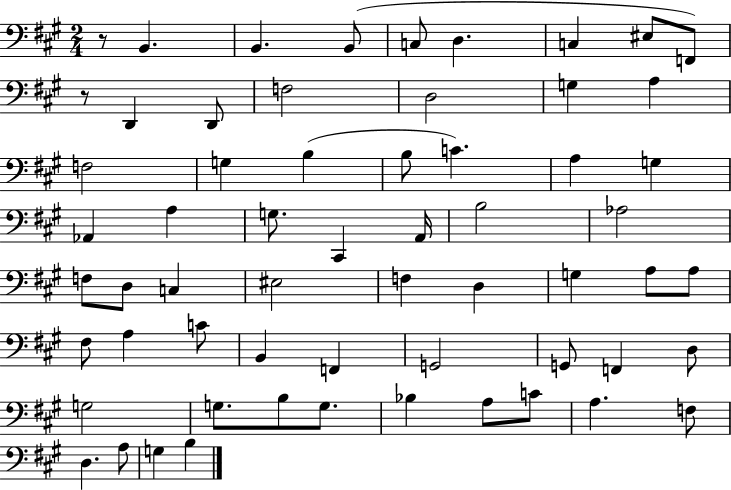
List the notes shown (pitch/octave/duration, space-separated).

R/e B2/q. B2/q. B2/e C3/e D3/q. C3/q E#3/e F2/e R/e D2/q D2/e F3/h D3/h G3/q A3/q F3/h G3/q B3/q B3/e C4/q. A3/q G3/q Ab2/q A3/q G3/e. C#2/q A2/s B3/h Ab3/h F3/e D3/e C3/q E#3/h F3/q D3/q G3/q A3/e A3/e F#3/e A3/q C4/e B2/q F2/q G2/h G2/e F2/q D3/e G3/h G3/e. B3/e G3/e. Bb3/q A3/e C4/e A3/q. F3/e D3/q. A3/e G3/q B3/q